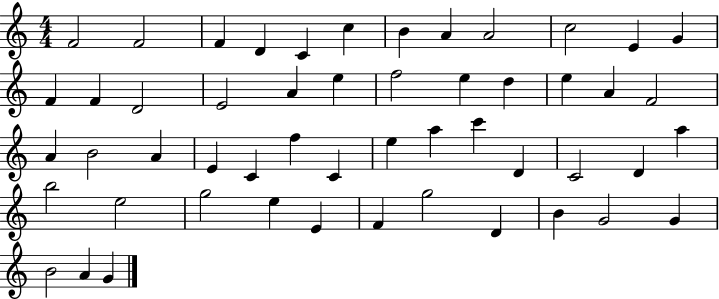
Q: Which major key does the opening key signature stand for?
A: C major